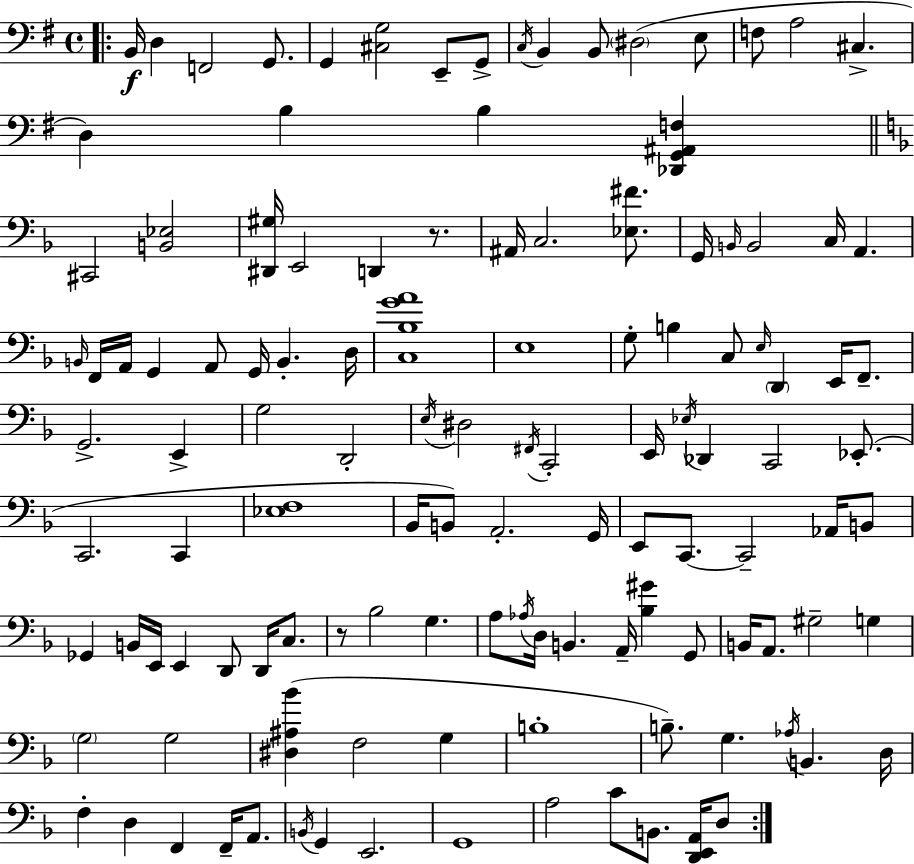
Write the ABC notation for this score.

X:1
T:
M:C
L:1/8
K:G clef=bass
|: !f!B,,/2 D,2 =F,,4 G,,3/2 | G,,2 [^C,G,]4 !tenuto!E,, !accent!G,, | {/C,/2} B,,2 B,, (^D,4 E, | =F, A,4 !accent!^C,3 |
D,2) B,2 B,2 [_D,,G,,^A,,=F,]2 ||
K:F clef=bass
^C,,4 [=B,,_E,]4 | [^D,,^G,]/2 E,,4 =D,,2 z3/2 | ^A,,/2 C,6 [_E,^F]3/2 | G,,/2 {=B,,/2} =B,,4 C,/2 A,,3 |
{=B,,/2} F,,/2 A,,/2 G,,2 A,, G,,/2 .=B,,3 D,/2 | [C,B,GA]8 | E,8 | .G, =B,2 C, {E,/2} D,,2 E,,/2 !tenuto!F,,3/2 |
!accent!G,,6 !accent!E,,2 | G,4 .D,,4 | {/E,/2} ^D,4 {/^F,,/2} .C,,4 | E,,/2 {/_E,/2} _D,,2 C,,4 (._E,,3/2 |
C,,6 C,,2 | [_E,F,]8 | B,,/2 =B,,) .A,,6 G,,/2 | E,, C,,3/2- !tenuto!C,,4 _A,,/2 =B,, |
_G,,2 =B,,/2 E,,/2 E,,2 D,, D,,/2 C,3/2 | z B,4 G,3 | A, {/_A,/2} D,/2 =B,,3 !tenuto!=A,,/2 [_B,^G]2 =G,, | =B,,/2 A,,3/2 !tenuto!^G,4 =G,2 |
G,4 G,4 | ([^D,^A,B]2 F,4 G,2 | .=B,8 | !tenuto!=B,3/2) G,3 {/_A,/2} =B,,3 D,/2 |
.F,2 D,2 F,,2 !tenuto!F,,/2 A,,3/2 | {/=B,,/2} G,,2 E,,6 | G,,8 | A,4 C =B,,3/2 [D,,E,,A,,]/2 D, :|